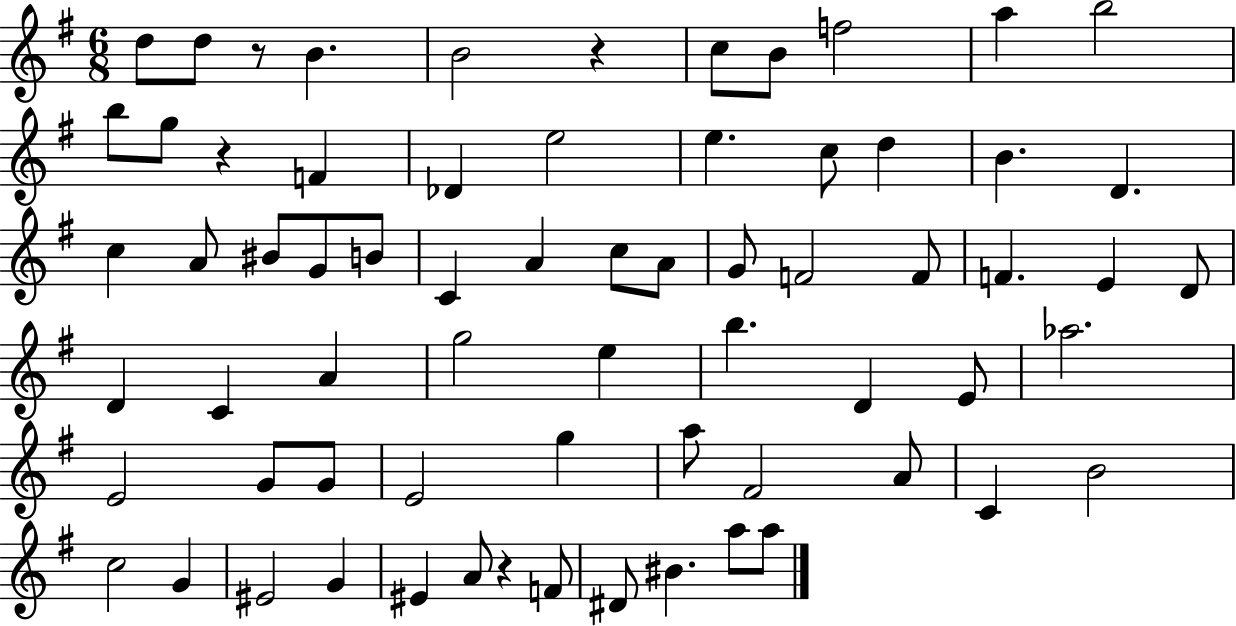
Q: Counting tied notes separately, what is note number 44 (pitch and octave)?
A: E4